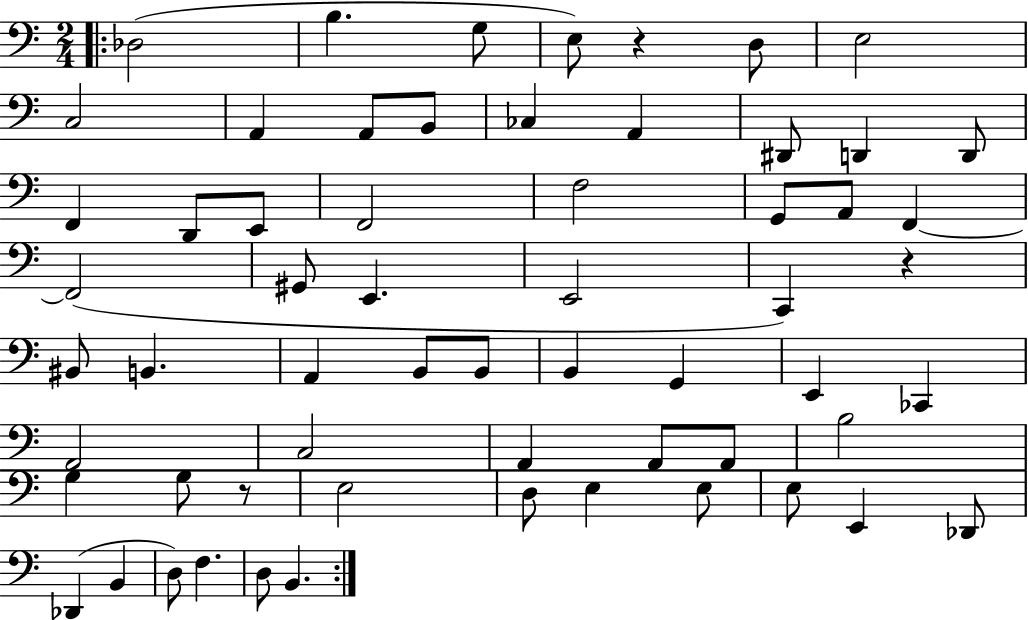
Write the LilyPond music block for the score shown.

{
  \clef bass
  \numericTimeSignature
  \time 2/4
  \key c \major
  \repeat volta 2 { \bar ".|:" des2( | b4. g8 | e8) r4 d8 | e2 | \break c2 | a,4 a,8 b,8 | ces4 a,4 | dis,8 d,4 d,8 | \break f,4 d,8 e,8 | f,2 | f2 | g,8 a,8 f,4~ | \break f,2( | gis,8 e,4. | e,2 | c,4) r4 | \break bis,8 b,4. | a,4 b,8 b,8 | b,4 g,4 | e,4 ces,4 | \break a,2 | c2 | a,4 a,8 a,8 | b2 | \break g4 g8 r8 | e2 | d8 e4 e8 | e8 e,4 des,8 | \break des,4( b,4 | d8) f4. | d8 b,4. | }
}